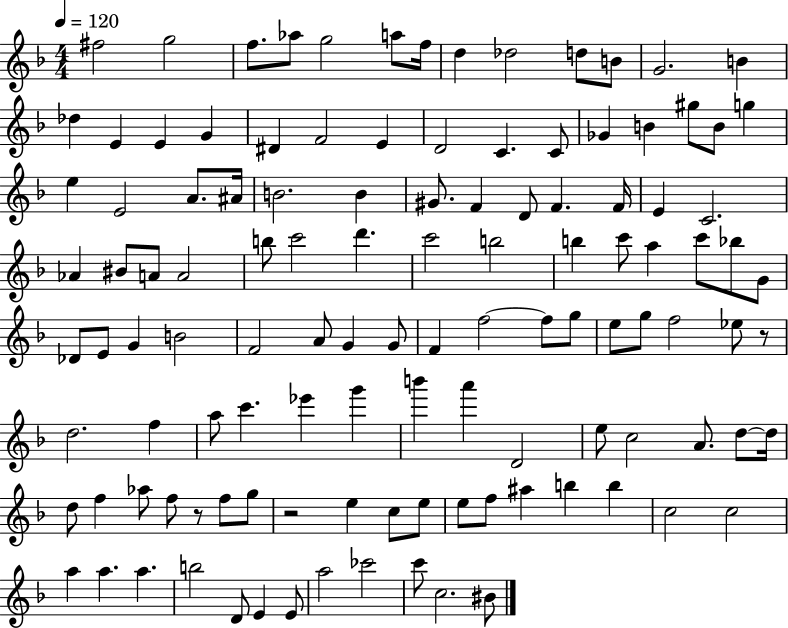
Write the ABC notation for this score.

X:1
T:
M:4/4
L:1/8
Q:1/4=120
K:F
^f4 g4 | f3/2 _a g4 =a f/2 | d2 _d4 =d =B | G6 =B2 |
_d2 E2 E2 G2 | ^D2 F4 E2 | D4 C3 C | _G2 =B2 ^g =B =g2 |
e2 E4 A3/2 ^A/2 | =B6 =B2 | ^G3/2 F2 D F3 F/2 | E2 C6 |
_A2 ^B =A =A4 | =b c'4 d'3 | c'4 =b4 | =b2 c' a2 c' _b G |
_D E G2 =B4 | F4 A G2 G | F2 f4- f g | e g f4 _e z |
d6 f2 | a c'3 _e'2 g'2 | =b'2 a'2 D4 | e c4 A3/2 d- d/2 |
d f2 _a f z f g | z4 e2 c e | e f ^a2 =b2 =b2 | c4 c4 |
a2 a3 a3 | =b4 D E2 E | a4 _c'4 | c' c6 ^B |]